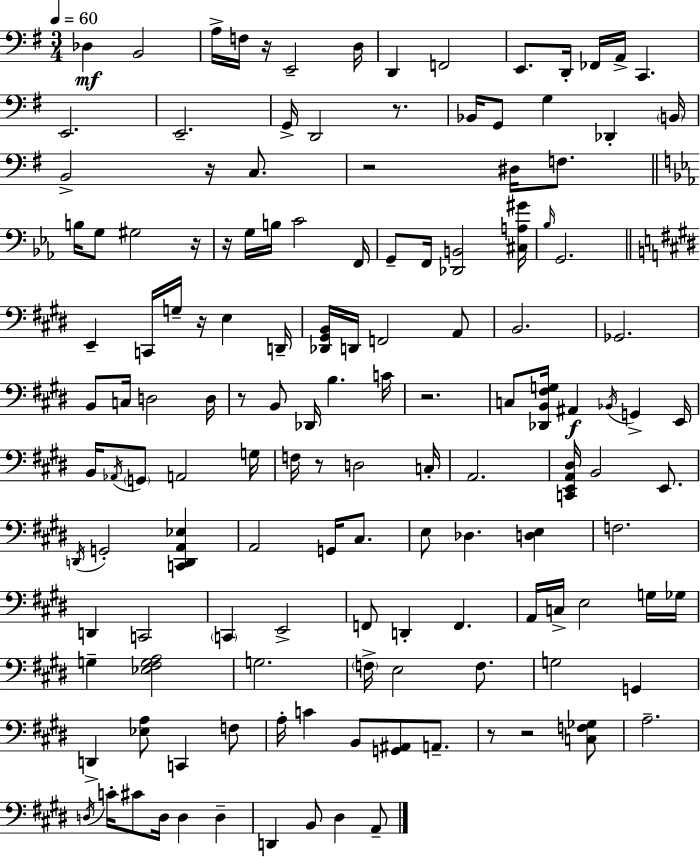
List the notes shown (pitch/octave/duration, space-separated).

Db3/q B2/h A3/s F3/s R/s E2/h D3/s D2/q F2/h E2/e. D2/s Fb2/s A2/s C2/q. E2/h. E2/h. G2/s D2/h R/e. Bb2/s G2/e G3/q Db2/q B2/s B2/h R/s C3/e. R/h D#3/s F3/e. B3/s G3/e G#3/h R/s R/s G3/s B3/s C4/h F2/s G2/e F2/s [Db2,B2]/h [C#3,A3,G#4]/s {Bb3/s} G2/h. E2/q C2/s G3/s R/s E3/q D2/s [Db2,G#2,B2]/s D2/s F2/h A2/e B2/h. Gb2/h. B2/e C3/s D3/h D3/s R/e B2/e Db2/s B3/q. C4/s R/h. C3/e [Db2,B2,F#3,G3]/s A#2/q {Bb2/s} G2/q E2/s B2/s {Ab2/s} G2/e A2/h G3/s F3/s R/e D3/h C3/s A2/h. [C2,E2,A2,D#3]/s B2/h E2/e. {D2/s} G2/h [C2,D2,A2,Eb3]/q A2/h G2/s C#3/e. E3/e Db3/q. [D3,E3]/q F3/h. D2/q C2/h C2/q E2/h F2/e D2/q F2/q. A2/s C3/s E3/h G3/s Gb3/s G3/q [Eb3,F#3,G3,A3]/h G3/h. F3/s E3/h F3/e. G3/h G2/q D2/q [Eb3,A3]/e C2/q F3/e A3/s C4/q B2/e [G2,A#2]/e A2/e. R/e R/h [C3,F3,Gb3]/e A3/h. {D3/s} C4/s C#4/e D3/s D3/q D3/q D2/q B2/e D#3/q A2/e